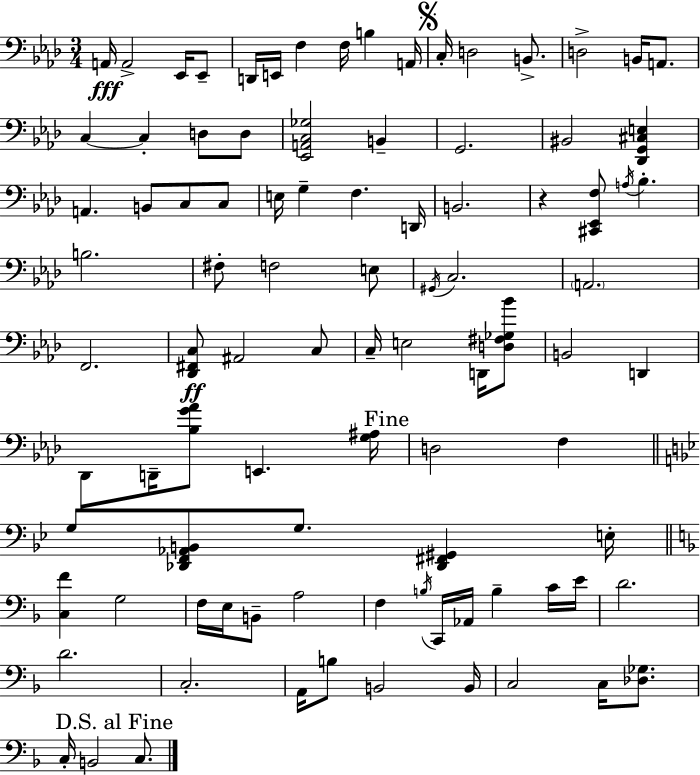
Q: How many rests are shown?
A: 1